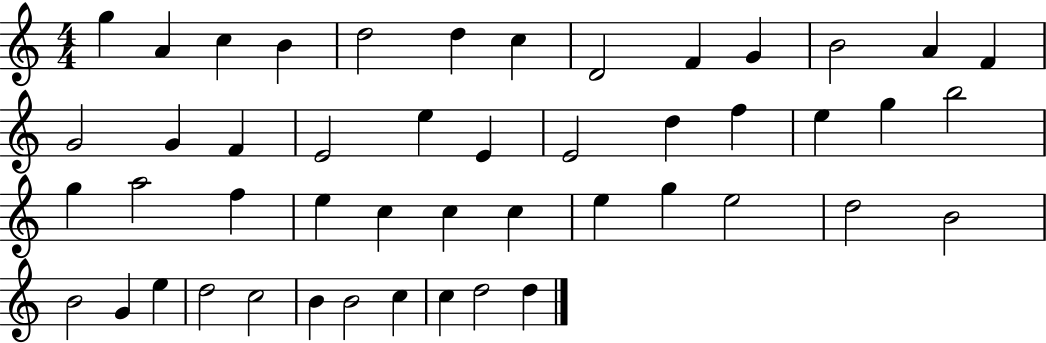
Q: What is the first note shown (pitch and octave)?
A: G5